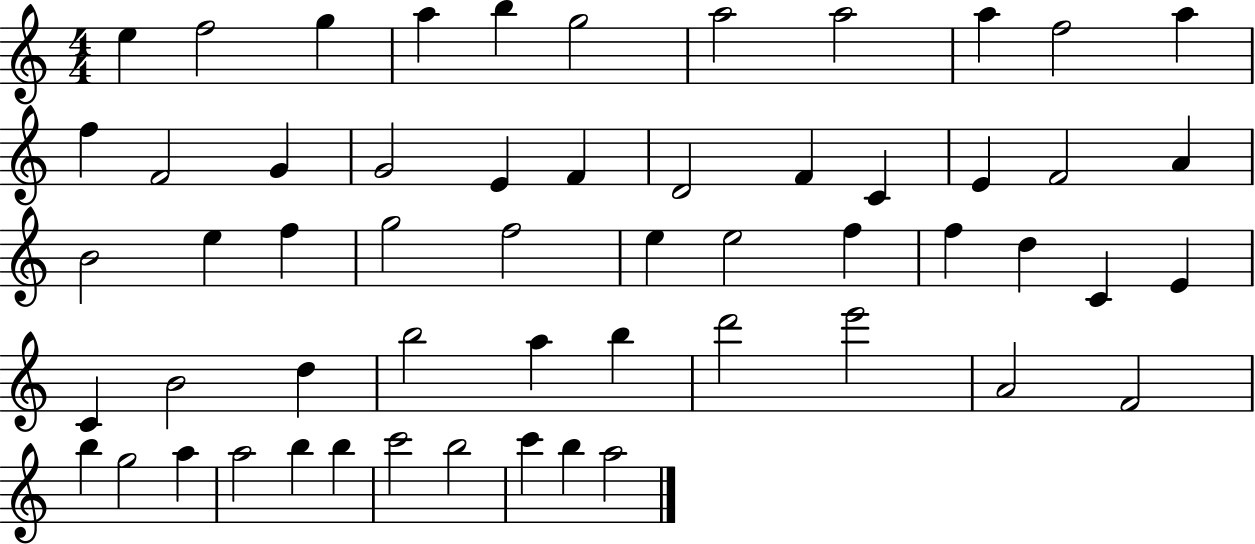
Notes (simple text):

E5/q F5/h G5/q A5/q B5/q G5/h A5/h A5/h A5/q F5/h A5/q F5/q F4/h G4/q G4/h E4/q F4/q D4/h F4/q C4/q E4/q F4/h A4/q B4/h E5/q F5/q G5/h F5/h E5/q E5/h F5/q F5/q D5/q C4/q E4/q C4/q B4/h D5/q B5/h A5/q B5/q D6/h E6/h A4/h F4/h B5/q G5/h A5/q A5/h B5/q B5/q C6/h B5/h C6/q B5/q A5/h